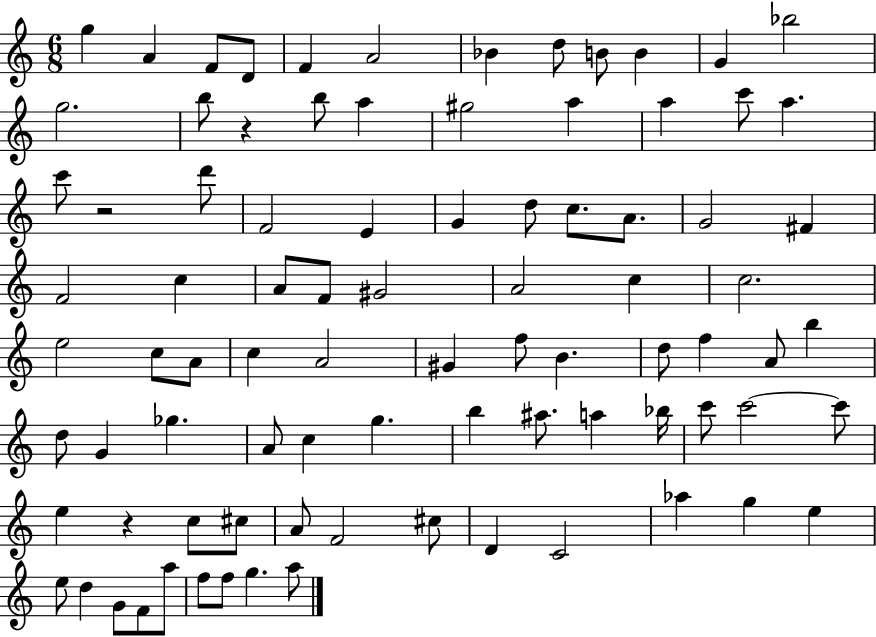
{
  \clef treble
  \numericTimeSignature
  \time 6/8
  \key c \major
  g''4 a'4 f'8 d'8 | f'4 a'2 | bes'4 d''8 b'8 b'4 | g'4 bes''2 | \break g''2. | b''8 r4 b''8 a''4 | gis''2 a''4 | a''4 c'''8 a''4. | \break c'''8 r2 d'''8 | f'2 e'4 | g'4 d''8 c''8. a'8. | g'2 fis'4 | \break f'2 c''4 | a'8 f'8 gis'2 | a'2 c''4 | c''2. | \break e''2 c''8 a'8 | c''4 a'2 | gis'4 f''8 b'4. | d''8 f''4 a'8 b''4 | \break d''8 g'4 ges''4. | a'8 c''4 g''4. | b''4 ais''8. a''4 bes''16 | c'''8 c'''2~ c'''8 | \break e''4 r4 c''8 cis''8 | a'8 f'2 cis''8 | d'4 c'2 | aes''4 g''4 e''4 | \break e''8 d''4 g'8 f'8 a''8 | f''8 f''8 g''4. a''8 | \bar "|."
}